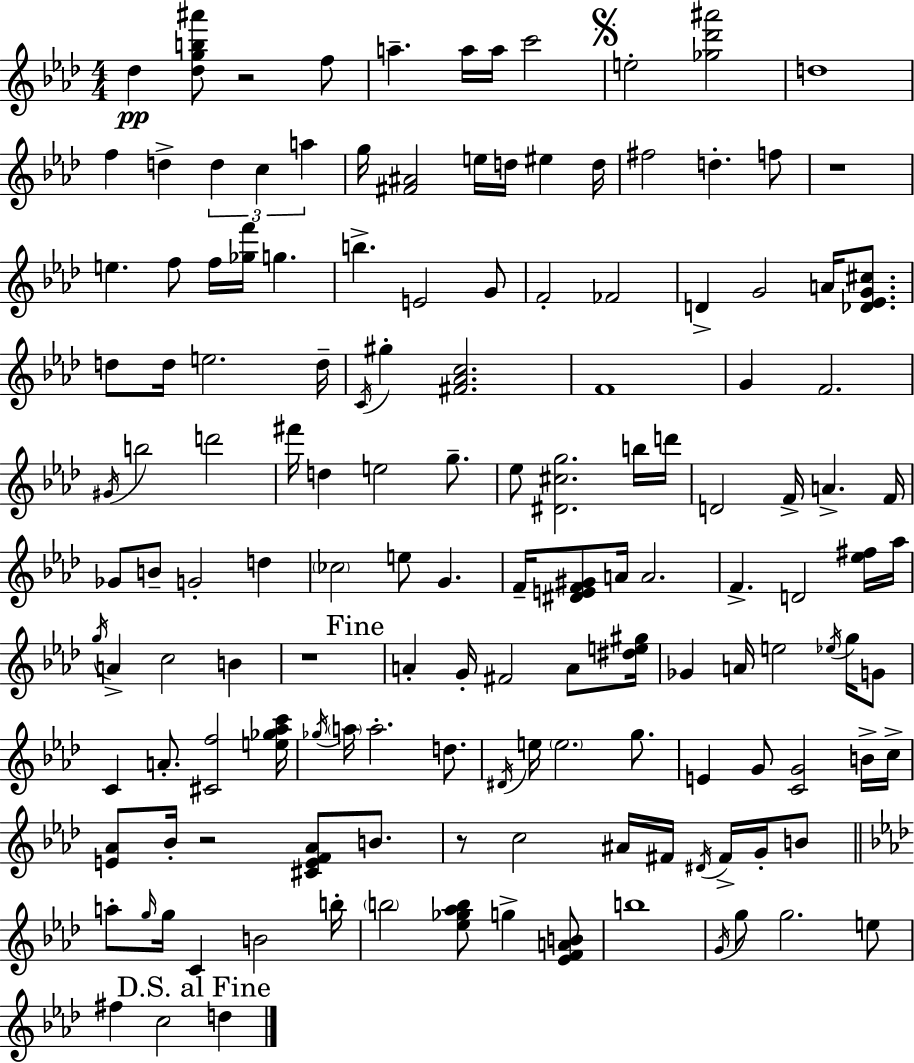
X:1
T:
M:4/4
L:1/8
K:Ab
!pp!d2 [dg=b^a'] z4 f | !tenuto!=a3 =a/2 =a/2 c'4 !segno!| .=e4 [_gd'^a']4 | =d8 |
f2 !accent!=d2 (3=d2 c2 =a2 | g/2 [^F^A]4 =e/2 =d/2 ^e2 =d/2 | ^f4 .=d3 =f | z8 |
=e3 f f/2 [_gf']/2 =g3 | !accent!=b3 =E4 G | .F4 _F4 | !accent!=D2 G4 =A/2 [_DEG^c]3/2 |
=d =d/2 =e6 !tenuto!=d/2 | {/C/2} .^g2 [^FAc]6 | F8 | G2 F6 |
{/^G/2} =b4 =d'4 | ^f'/2 =d2 =e4 !tenuto!g3/2 | e [^D^cg]6 =b/2 =d'/2 | =D4 !accent!F/2 !accent!=A3 F/2 |
_G !tenuto!=B .=G4 =d2 | _c4 =e G3 | !tenuto!F/2 [^D=EF^G] =A/2 =A6 | !accent!F3 =D4 [e^f]/2 a/2 |
{/g/2} !accent!=A2 c4 =B2 | z8 "^Fine"| .=A2 .G/2 ^F4 =A [^d=e^g]/2 | _G2 =A/2 =e4 {/_e/2} =g/2 =G |
C2 .=A3/2 [^Cf]4 [=e_g_a=c']/2 | {/_g/2} =a/2 .=a6 =d3/2 | {/^D/2} =e/2 =e6 g3/2 | =E2 G [CG]4 !accent!=B/2 !accent!c/2 |
[=EA] .B/2 z4 [^C=EFA] =B3/2 | z c4 ^A/2 ^F/2 {/^D/2} !accent!^F/2 .G/2 =B ||
K:Ab
.=a {g/2} g/2 C2 =B4 .=b/2 | =b4 [e_ga=b] !accent!=g2 [EF=A=B] | =b8 | {/G/2} g g6 =e |
^f2 c4 =d2 "^D.S. al Fine"|]